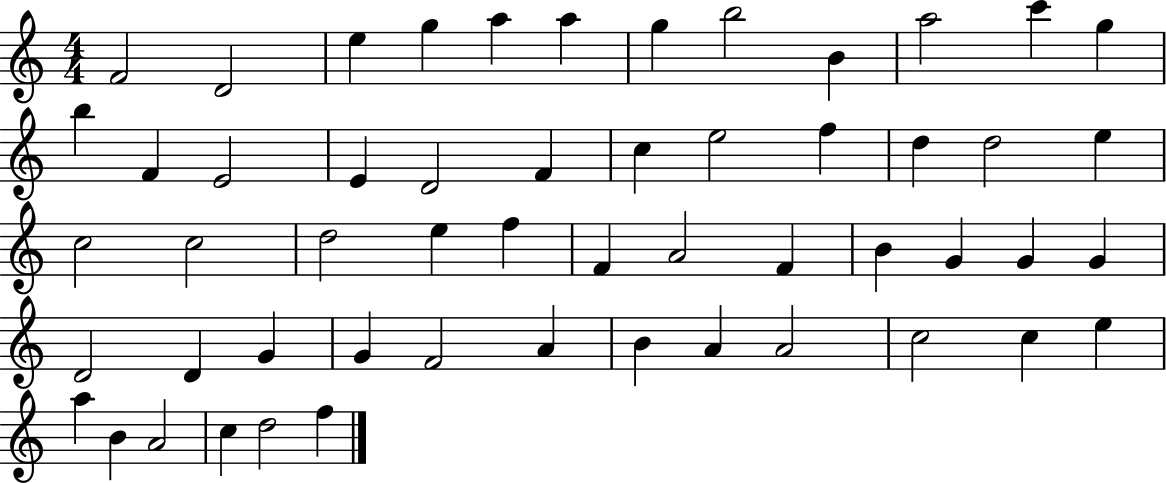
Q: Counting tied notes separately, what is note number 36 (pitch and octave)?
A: G4